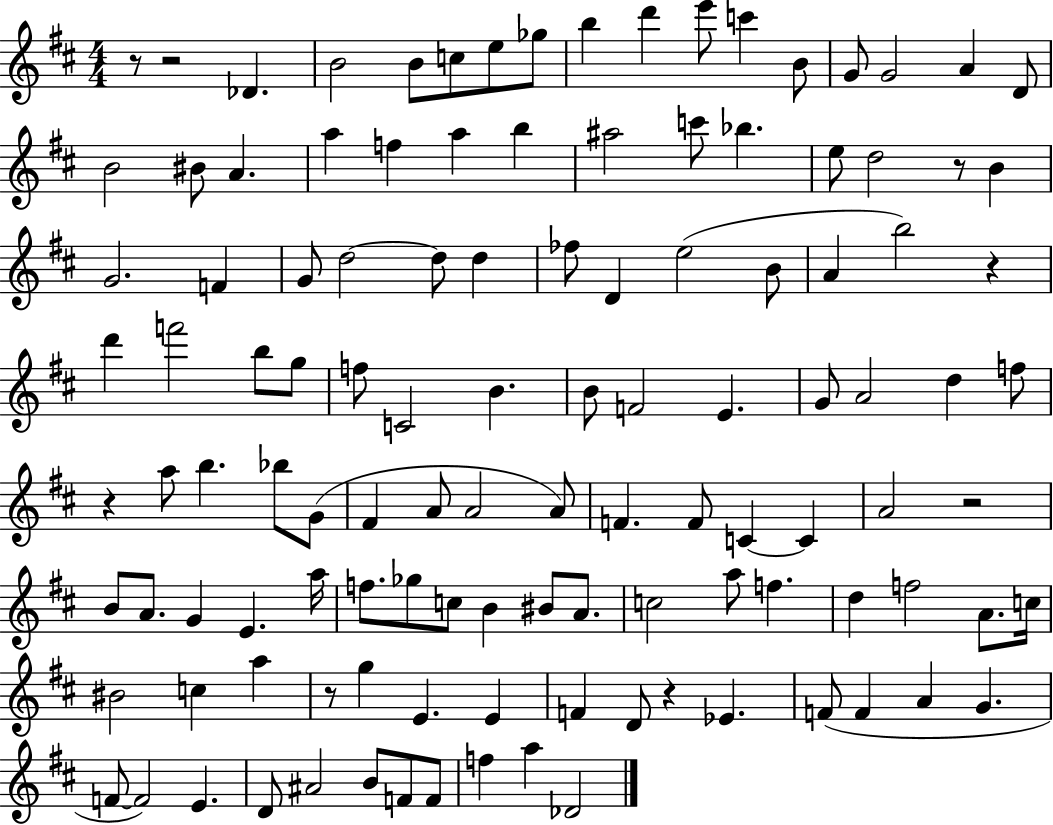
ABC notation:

X:1
T:
M:4/4
L:1/8
K:D
z z4 _D3 | B4 B =c e _g | b2 d'2 e' =c'2 B | G G4 A2 D |
B4 ^B A3 | a2 =f2 a2 b2 | ^a4 =c' _b3 | e d4 z B2 |
G6 =F2 | G d4- d d2 | _f D2 (e4 B | A2 b4) z2 |
d'2 =f'4 b g | =f =C4 B3 | B =F4 E3 | G A4 d2 =f |
z2 a b3 _b (G | F2 A A4 A) | =F3 =F =C2- =C2 | A4 z4 |
B A3/2 G2 E3 a/2 | =f3/2 _g =c B2 ^B A3/2 | =c4 a =f3 | d2 =f4 A3/2 =c/2 |
^B4 =c2 a2 | z g2 E3 E2 | =F2 D z2 _E3 | (=F =F2 A2 G3 |
=F- =F4) E3 | D ^A4 B =F =F | =f2 a2 _D4 |]